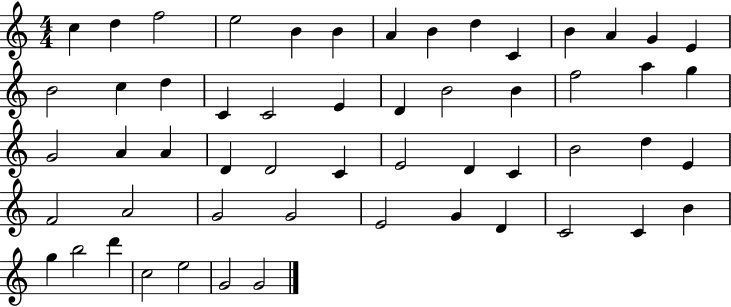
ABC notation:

X:1
T:
M:4/4
L:1/8
K:C
c2 d2 f4 | e4 B2 B2 | A2 B2 d2 C2 | B2 A2 G2 E2 |
B4 c2 d2 | C2 C4 E2 | D2 B4 B2 | f4 a2 g2 |
G4 A2 A2 | D2 D4 C2 | E4 D2 C2 | B4 d2 E2 |
F4 A4 | G4 G4 | E4 G2 D2 | C4 C2 B2 |
g2 b4 d'2 | c4 e4 | G4 G4 |]